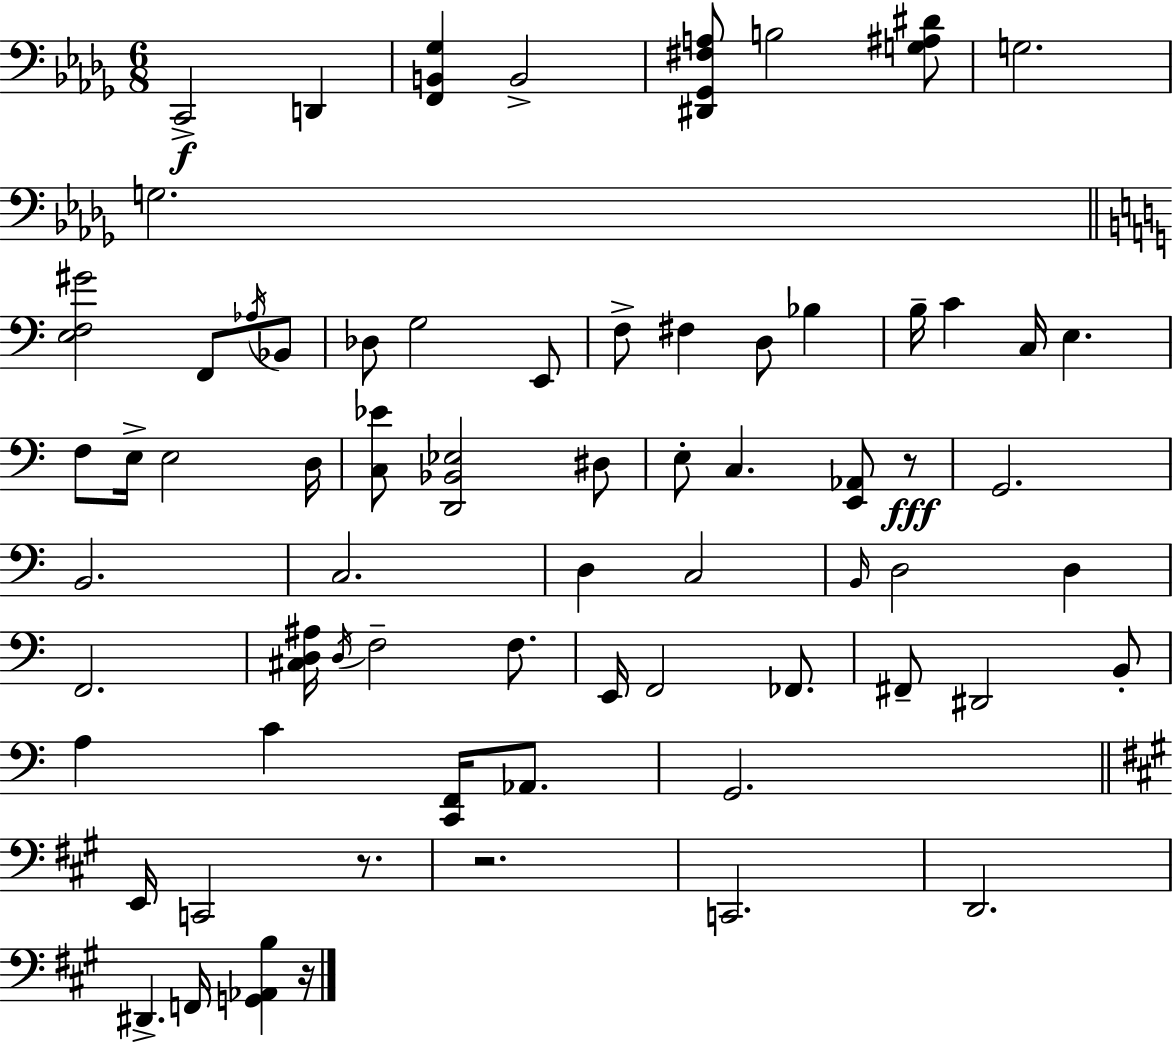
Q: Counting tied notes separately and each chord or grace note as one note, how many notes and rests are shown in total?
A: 69